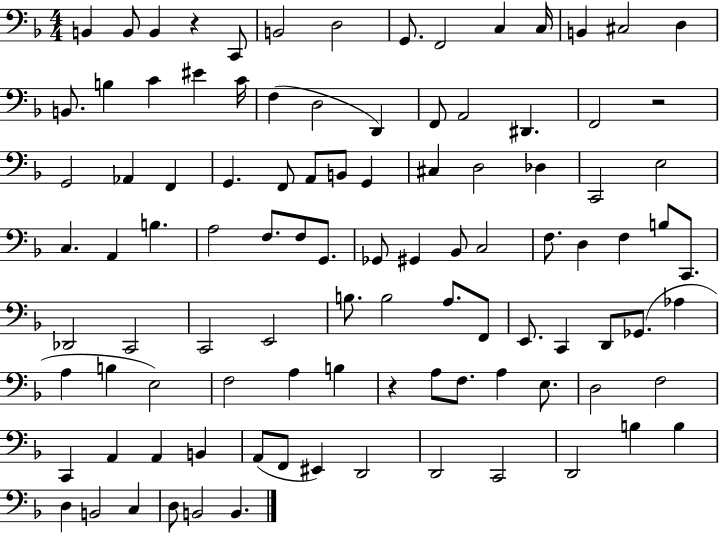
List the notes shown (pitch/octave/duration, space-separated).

B2/q B2/e B2/q R/q C2/e B2/h D3/h G2/e. F2/h C3/q C3/s B2/q C#3/h D3/q B2/e. B3/q C4/q E#4/q C4/s F3/q D3/h D2/q F2/e A2/h D#2/q. F2/h R/h G2/h Ab2/q F2/q G2/q. F2/e A2/e B2/e G2/q C#3/q D3/h Db3/q C2/h E3/h C3/q. A2/q B3/q. A3/h F3/e. F3/e G2/e. Gb2/e G#2/q Bb2/e C3/h F3/e. D3/q F3/q B3/e C2/e. Db2/h C2/h C2/h E2/h B3/e. B3/h A3/e. F2/e E2/e. C2/q D2/e Gb2/e. Ab3/q A3/q B3/q E3/h F3/h A3/q B3/q R/q A3/e F3/e. A3/q E3/e. D3/h F3/h C2/q A2/q A2/q B2/q A2/e F2/e E#2/q D2/h D2/h C2/h D2/h B3/q B3/q D3/q B2/h C3/q D3/e B2/h B2/q.